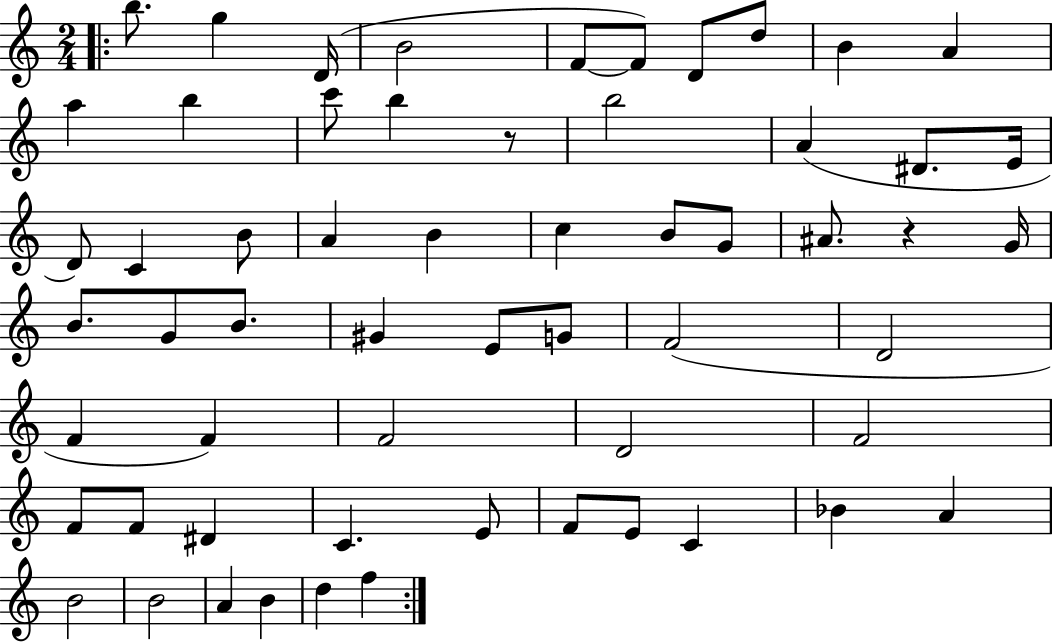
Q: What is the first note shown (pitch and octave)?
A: B5